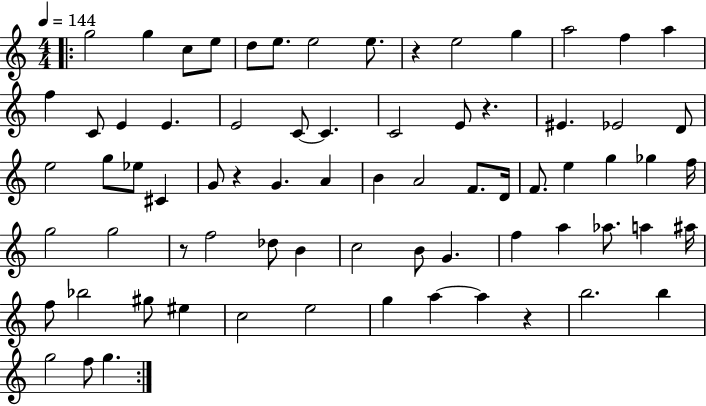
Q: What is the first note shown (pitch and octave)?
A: G5